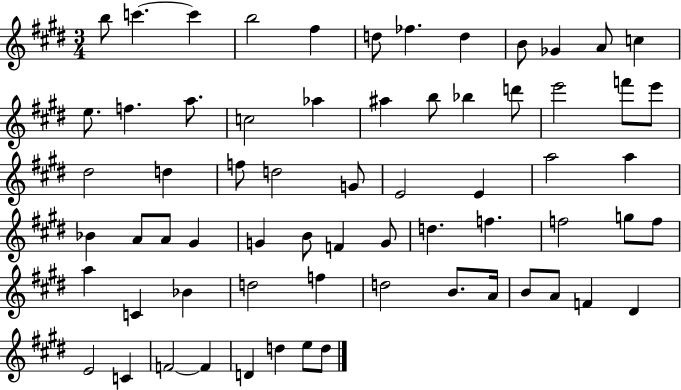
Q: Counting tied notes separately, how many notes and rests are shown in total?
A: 66